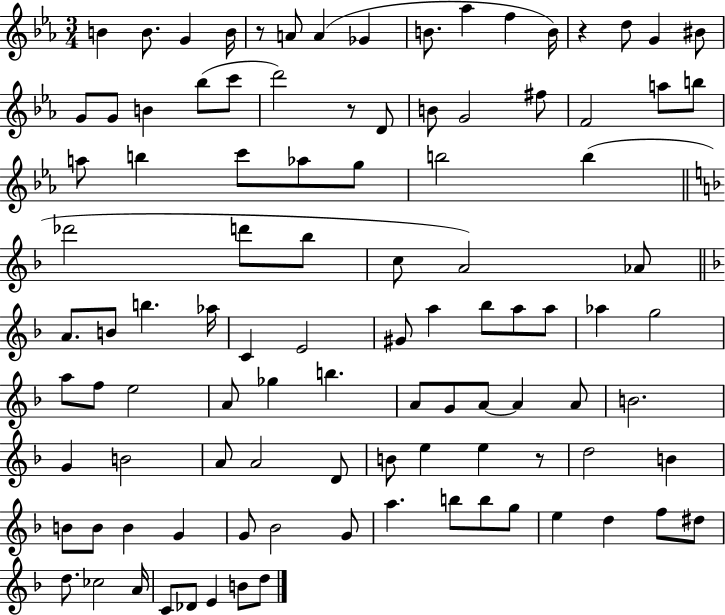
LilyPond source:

{
  \clef treble
  \numericTimeSignature
  \time 3/4
  \key ees \major
  b'4 b'8. g'4 b'16 | r8 a'8 a'4( ges'4 | b'8. aes''4 f''4 b'16) | r4 d''8 g'4 bis'8 | \break g'8 g'8 b'4 bes''8( c'''8 | d'''2) r8 d'8 | b'8 g'2 fis''8 | f'2 a''8 b''8 | \break a''8 b''4 c'''8 aes''8 g''8 | b''2 b''4( | \bar "||" \break \key f \major des'''2 d'''8 bes''8 | c''8 a'2) aes'8 | \bar "||" \break \key f \major a'8. b'8 b''4. aes''16 | c'4 e'2 | gis'8 a''4 bes''8 a''8 a''8 | aes''4 g''2 | \break a''8 f''8 e''2 | a'8 ges''4 b''4. | a'8 g'8 a'8~ a'4 a'8 | b'2. | \break g'4 b'2 | a'8 a'2 d'8 | b'8 e''4 e''4 r8 | d''2 b'4 | \break b'8 b'8 b'4 g'4 | g'8 bes'2 g'8 | a''4. b''8 b''8 g''8 | e''4 d''4 f''8 dis''8 | \break d''8. ces''2 a'16 | c'8 des'8 e'4 b'8 d''8 | \bar "|."
}